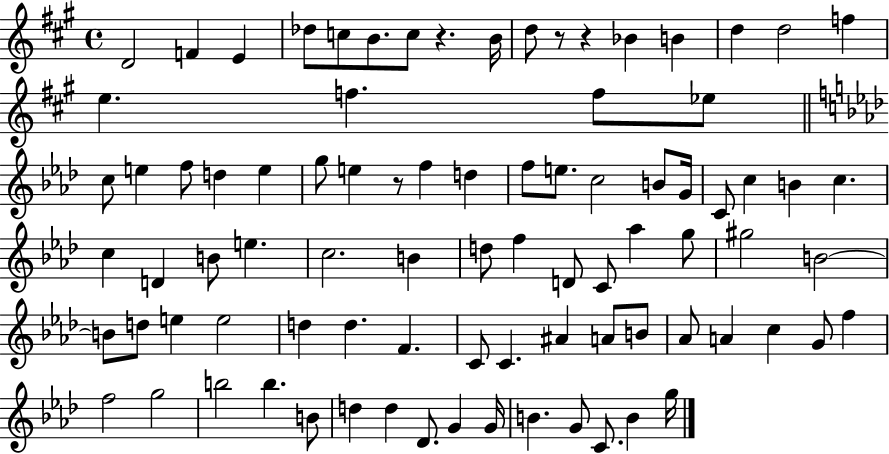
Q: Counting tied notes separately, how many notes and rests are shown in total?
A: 86